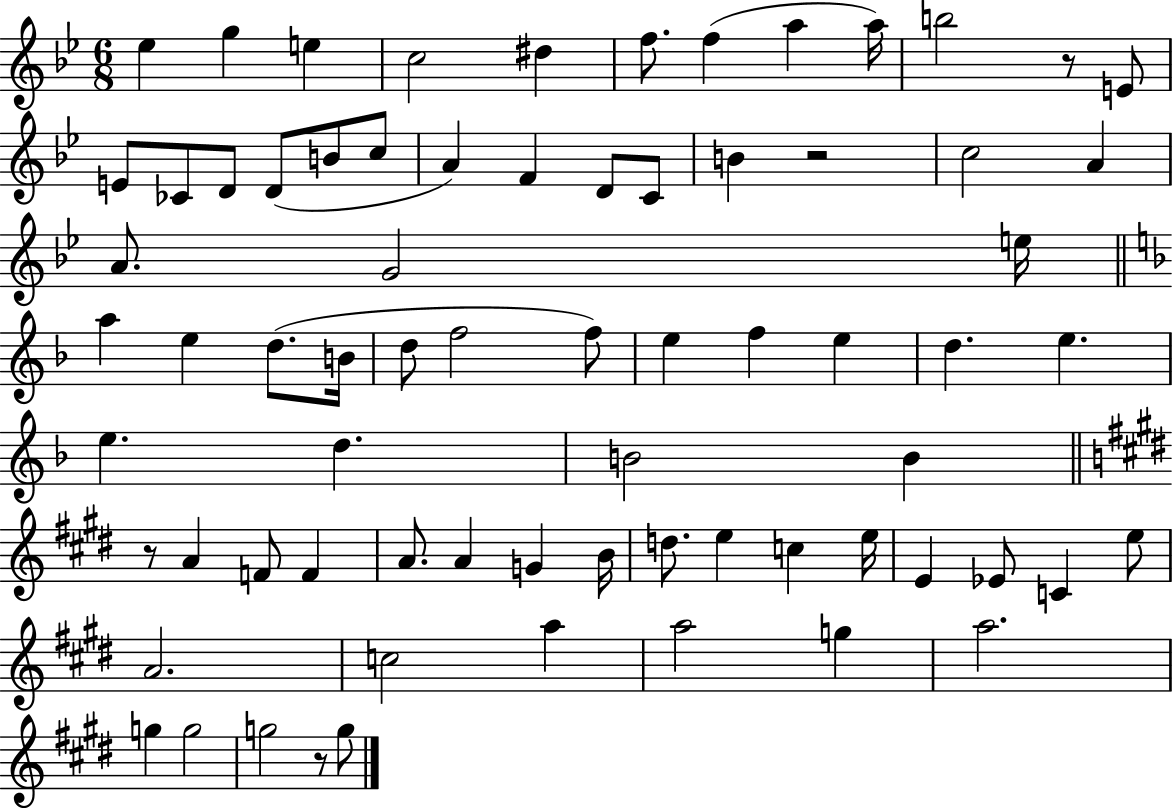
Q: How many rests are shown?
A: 4